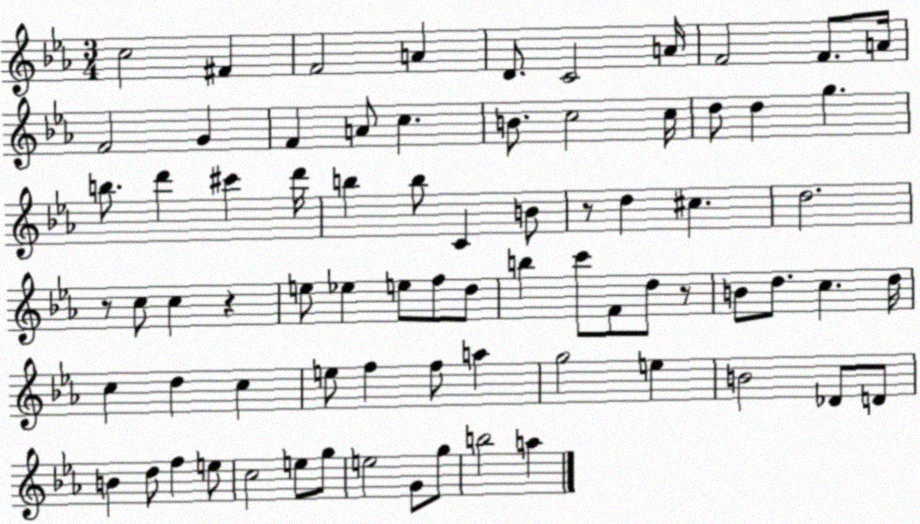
X:1
T:
M:3/4
L:1/8
K:Eb
c4 ^F2 | F4 =A2 | D3/2 C4 =A/2 | F4 F3/2 =A/2 |
F4 G2 | F2 =A c3 | =B3/2 c4 c/2 | d d2 g3 |
=b3/2 d'2 ^c'2 d'/2 | =b2 =b C2 =B | z d2 ^c3 | d6 |
z c c2 z2 | =e _e2 =e f d | =b2 c' F d z | =B d3/2 c3 d/2 |
c2 d2 c2 | =e f2 f =a2 | g4 =e2 | =B4 _D =D |
=B2 d f2 =e | c4 =e g | =e4 G g | =b4 =a2 |]